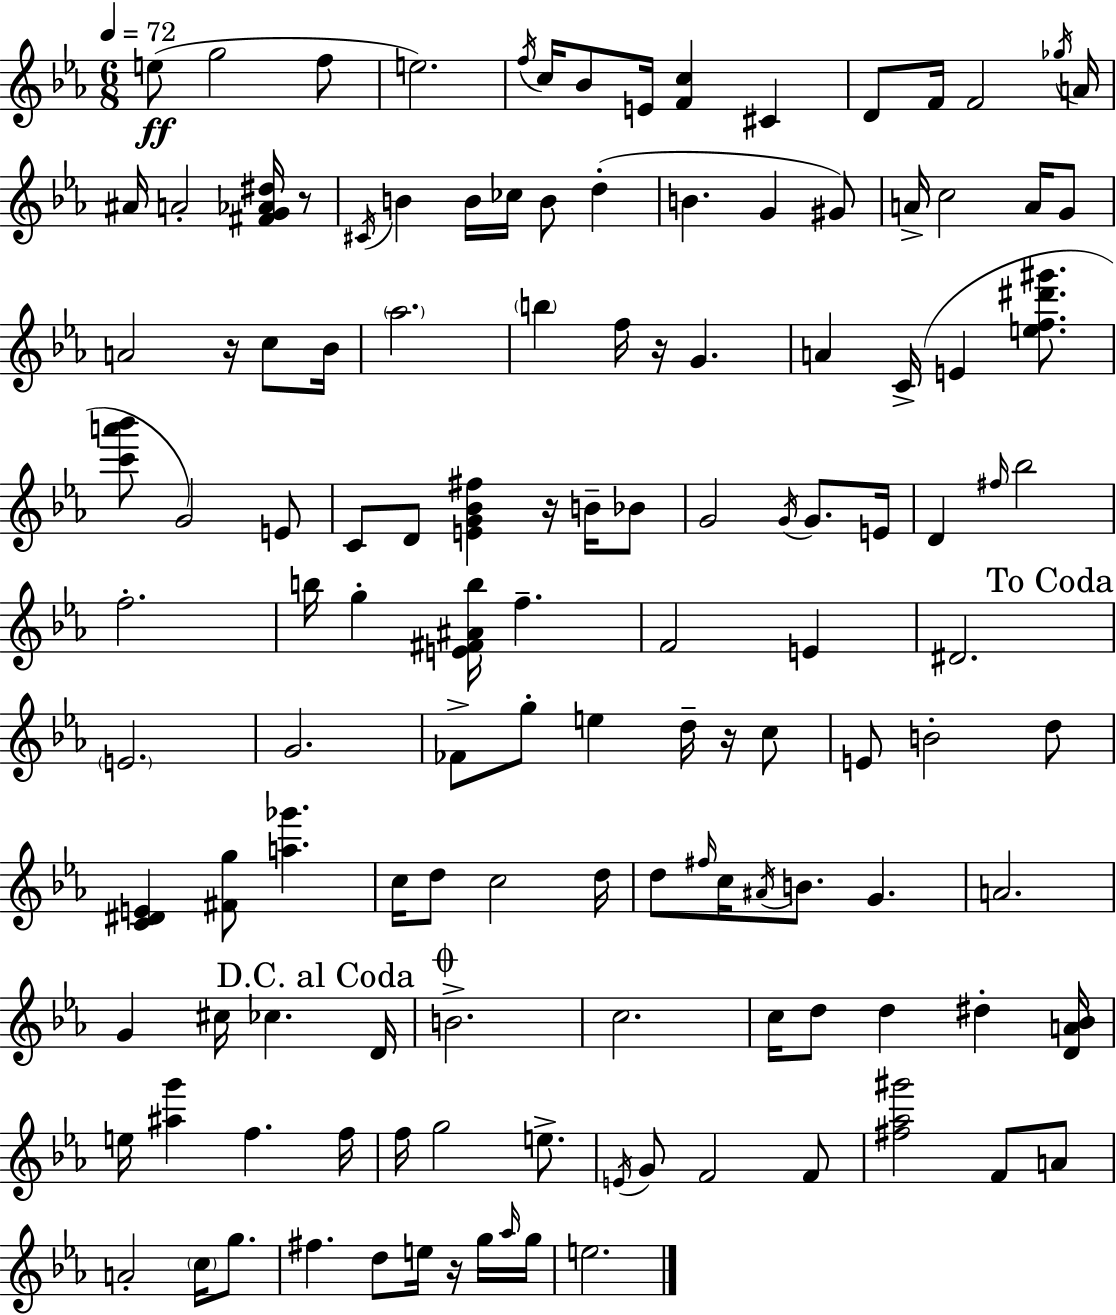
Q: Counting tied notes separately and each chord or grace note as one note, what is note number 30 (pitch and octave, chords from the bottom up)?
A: A4